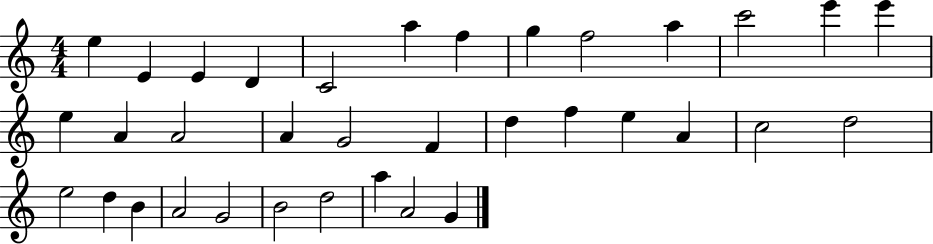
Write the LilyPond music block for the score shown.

{
  \clef treble
  \numericTimeSignature
  \time 4/4
  \key c \major
  e''4 e'4 e'4 d'4 | c'2 a''4 f''4 | g''4 f''2 a''4 | c'''2 e'''4 e'''4 | \break e''4 a'4 a'2 | a'4 g'2 f'4 | d''4 f''4 e''4 a'4 | c''2 d''2 | \break e''2 d''4 b'4 | a'2 g'2 | b'2 d''2 | a''4 a'2 g'4 | \break \bar "|."
}